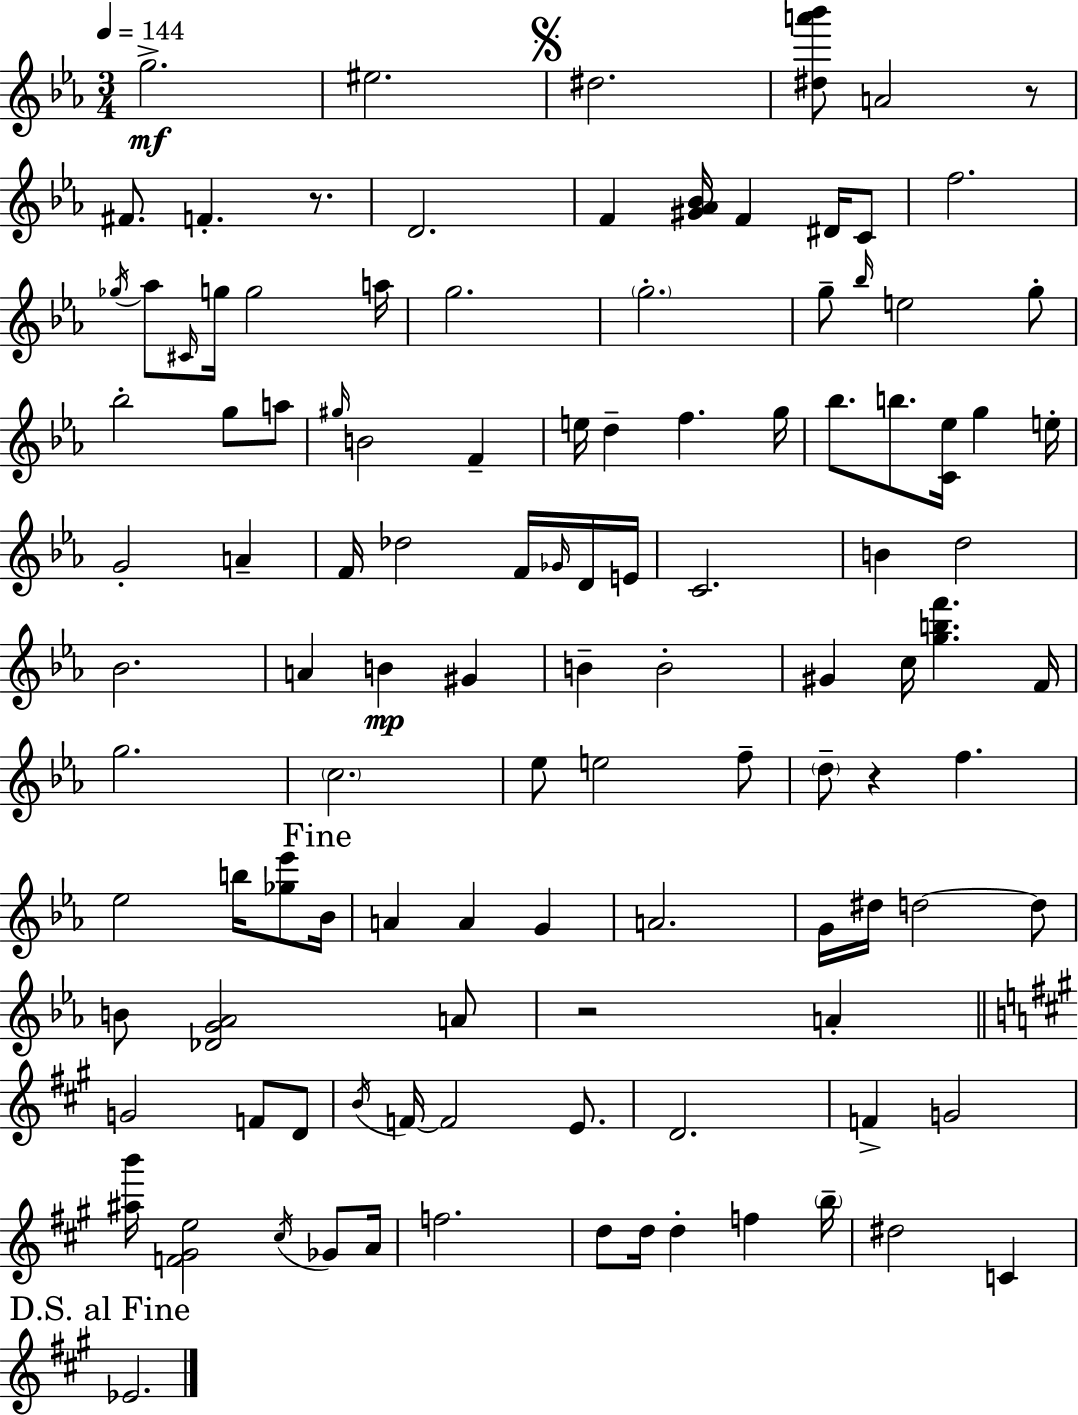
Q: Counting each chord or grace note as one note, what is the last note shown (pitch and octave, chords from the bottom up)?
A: Eb4